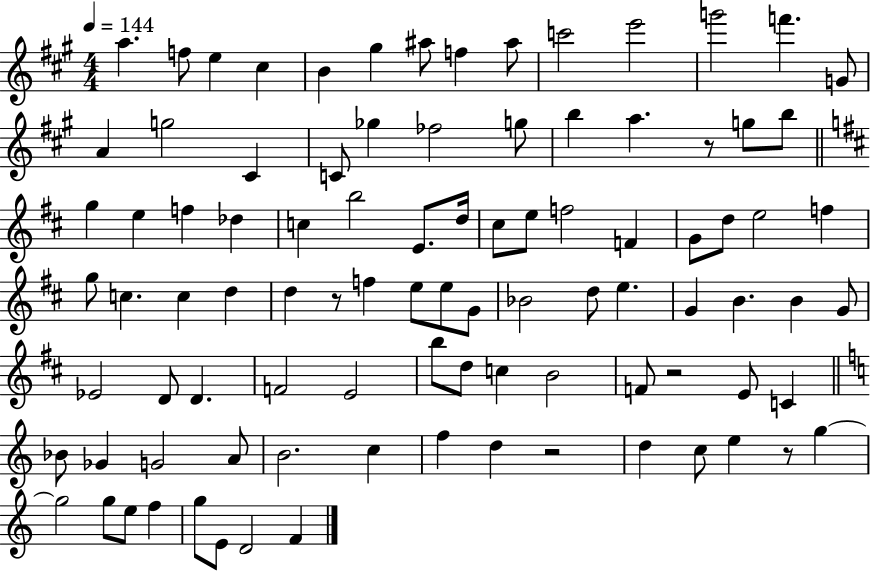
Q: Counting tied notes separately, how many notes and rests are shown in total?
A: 94